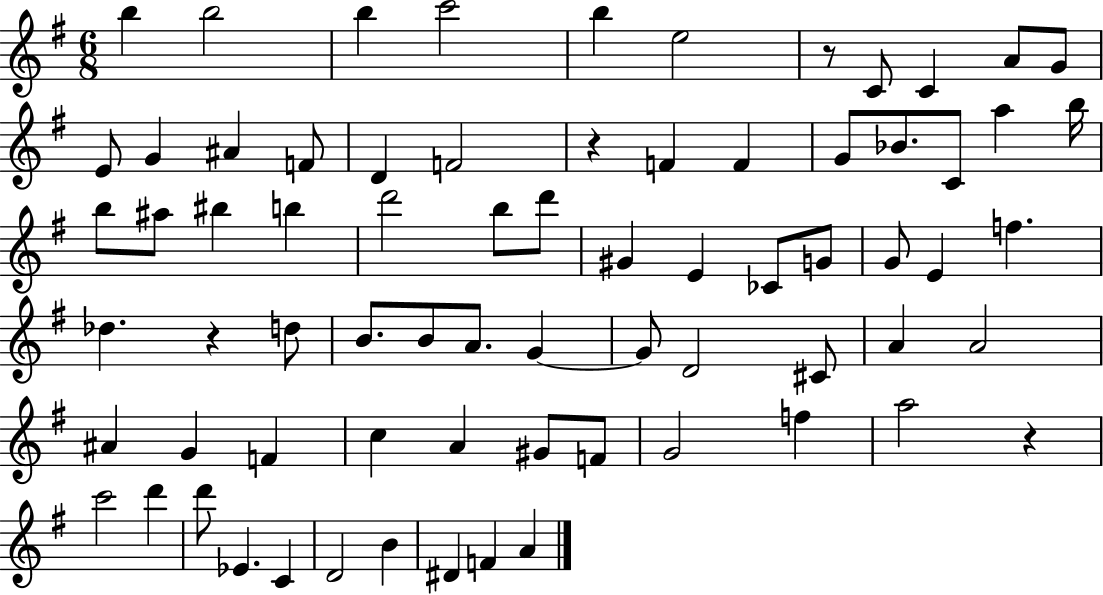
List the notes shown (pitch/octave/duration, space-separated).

B5/q B5/h B5/q C6/h B5/q E5/h R/e C4/e C4/q A4/e G4/e E4/e G4/q A#4/q F4/e D4/q F4/h R/q F4/q F4/q G4/e Bb4/e. C4/e A5/q B5/s B5/e A#5/e B#5/q B5/q D6/h B5/e D6/e G#4/q E4/q Cb4/e G4/e G4/e E4/q F5/q. Db5/q. R/q D5/e B4/e. B4/e A4/e. G4/q G4/e D4/h C#4/e A4/q A4/h A#4/q G4/q F4/q C5/q A4/q G#4/e F4/e G4/h F5/q A5/h R/q C6/h D6/q D6/e Eb4/q. C4/q D4/h B4/q D#4/q F4/q A4/q